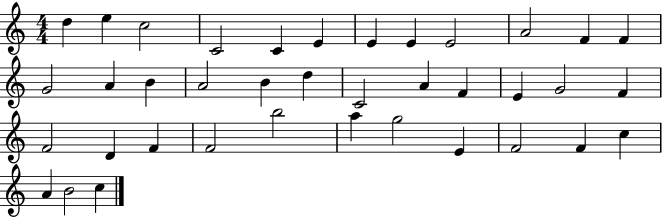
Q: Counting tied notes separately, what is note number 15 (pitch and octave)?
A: B4